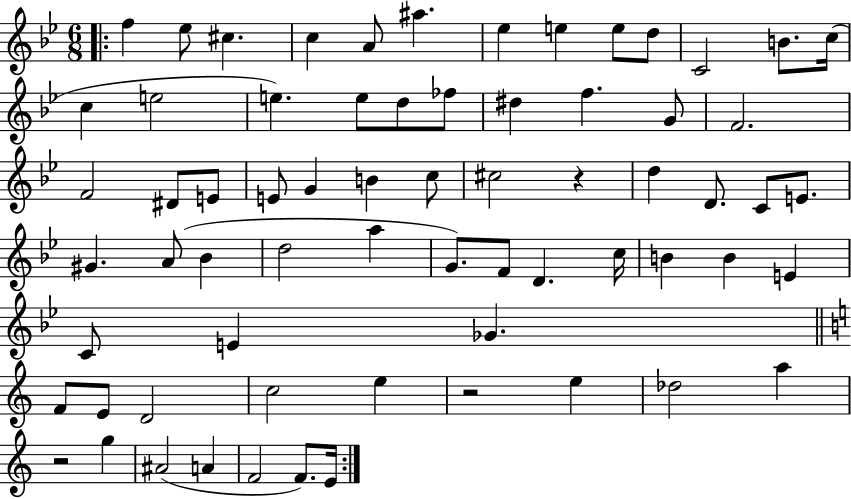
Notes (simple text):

F5/q Eb5/e C#5/q. C5/q A4/e A#5/q. Eb5/q E5/q E5/e D5/e C4/h B4/e. C5/s C5/q E5/h E5/q. E5/e D5/e Fb5/e D#5/q F5/q. G4/e F4/h. F4/h D#4/e E4/e E4/e G4/q B4/q C5/e C#5/h R/q D5/q D4/e. C4/e E4/e. G#4/q. A4/e Bb4/q D5/h A5/q G4/e. F4/e D4/q. C5/s B4/q B4/q E4/q C4/e E4/q Gb4/q. F4/e E4/e D4/h C5/h E5/q R/h E5/q Db5/h A5/q R/h G5/q A#4/h A4/q F4/h F4/e. E4/s